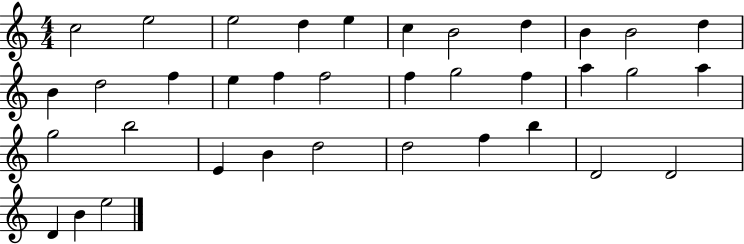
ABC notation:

X:1
T:
M:4/4
L:1/8
K:C
c4 e4 | e4 d2 e2 | c2 B4 d2 | B2 B4 d2 |
B2 d4 f2 | e2 f2 f4 | f2 g4 f2 | a2 g4 a2 |
g4 b4 | E2 B2 d4 | d4 f2 b2 | D4 D4 |
D2 B2 e4 |]